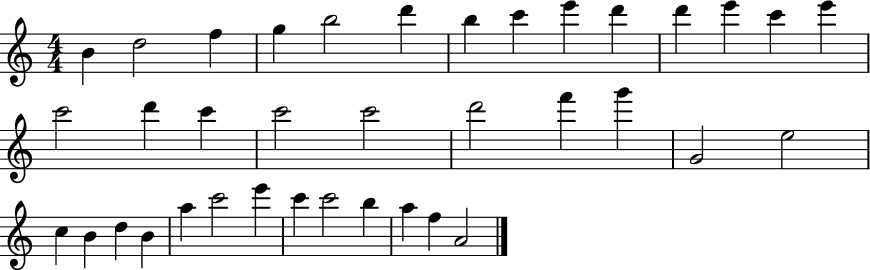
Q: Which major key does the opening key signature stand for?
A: C major